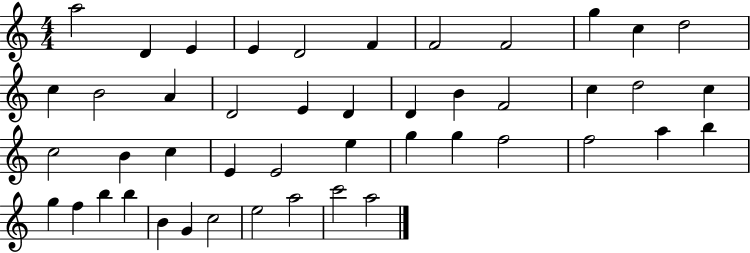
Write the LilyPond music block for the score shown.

{
  \clef treble
  \numericTimeSignature
  \time 4/4
  \key c \major
  a''2 d'4 e'4 | e'4 d'2 f'4 | f'2 f'2 | g''4 c''4 d''2 | \break c''4 b'2 a'4 | d'2 e'4 d'4 | d'4 b'4 f'2 | c''4 d''2 c''4 | \break c''2 b'4 c''4 | e'4 e'2 e''4 | g''4 g''4 f''2 | f''2 a''4 b''4 | \break g''4 f''4 b''4 b''4 | b'4 g'4 c''2 | e''2 a''2 | c'''2 a''2 | \break \bar "|."
}